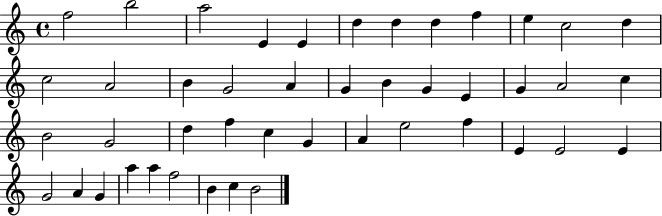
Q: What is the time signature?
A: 4/4